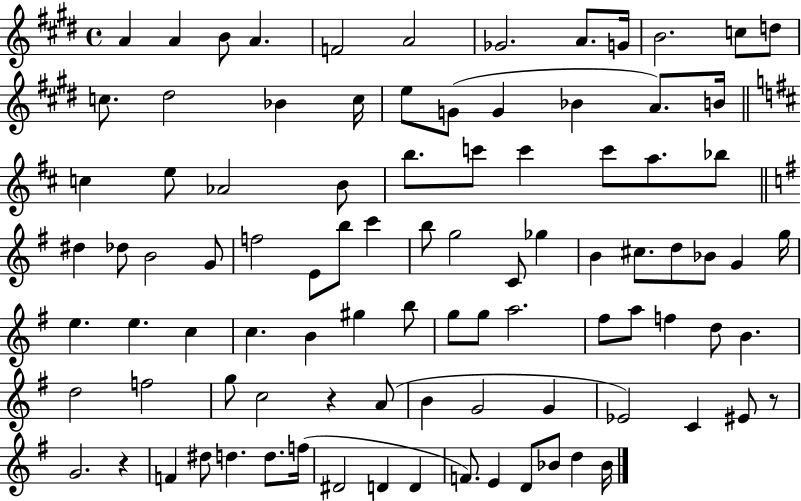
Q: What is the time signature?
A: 4/4